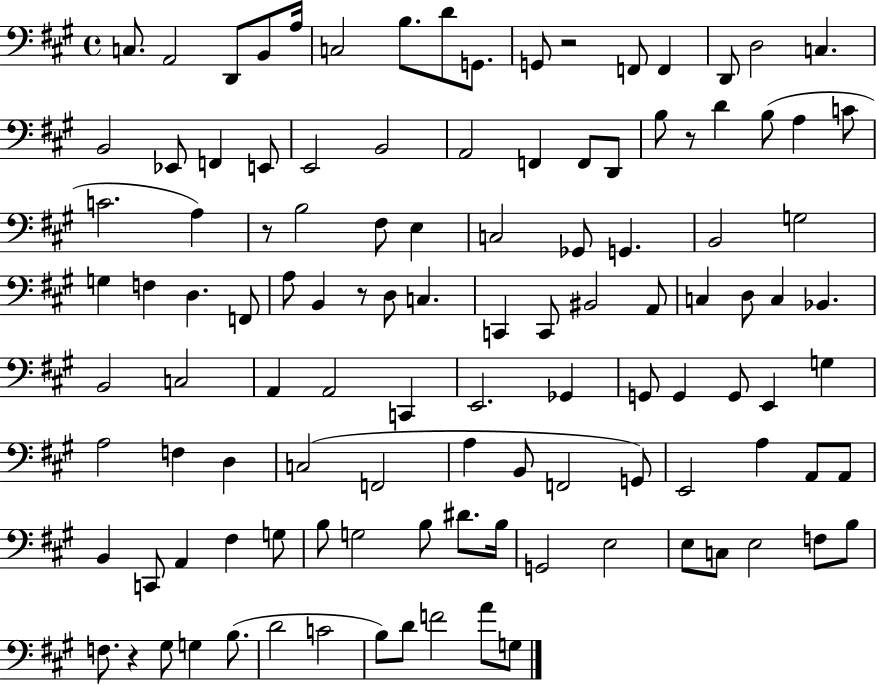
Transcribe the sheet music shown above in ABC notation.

X:1
T:
M:C
L:1/8
K:A clef=bass
=C,3/2 A,,4 D,, B,, A,/2 | =C,4 B,3/2 D =G,,3/2 | =G,, z4 =F,, =F,,2 | D,, D,4 =C,3 |
B,,4 _E,, =F,,2 =E,, | E,,4 B,,4 | A,,4 =F,,2 =F,, D,, | B, z D2 (B, A,2 =C |
=C6 A,2) | z B,4 F, E,2 | =C,4 _G,, =G,,3 | B,,4 =G,4 |
=G,2 =F,2 D,3 =F,, | A, B,,2 z D, =C,3 | =C,,2 =C,, ^B,,4 A,, | =C,2 D, =C,2 _B,,3 |
B,,4 =C,4 | A,,2 A,,4 =C,,2 | E,,6 _G,,2 | =G,, =G,,2 =G,, E,,2 =G,2 |
A,4 =F,2 D,2 | (=C,4 =F,,4 | A,2 B,, =F,,4 =G,,) | E,,4 A,2 A,, A,, |
B,,2 =C,, A,,2 F,2 =G, | B, =G,4 B, ^D3/2 B,/2 | =G,,4 E,4 | E, =C, E,4 =F, B, |
=F,3/2 z2 G, =G,2 (B,3/2 | D4 =C4 | B,) D =F4 A =G, |]